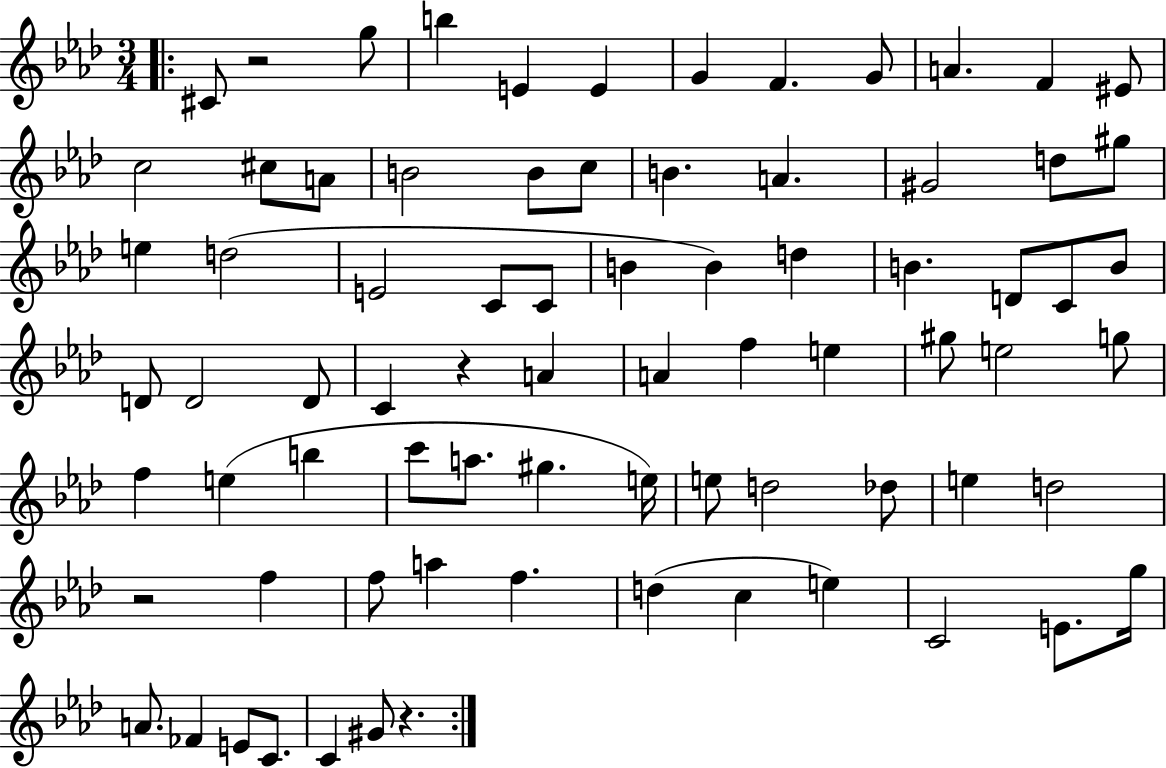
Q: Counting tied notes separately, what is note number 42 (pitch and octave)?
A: E5